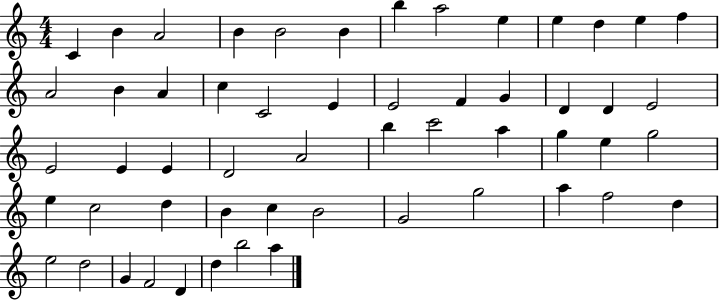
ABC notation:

X:1
T:
M:4/4
L:1/8
K:C
C2 B2 A4 | B2 B4 B2 | b2 a4 e2 | e2 d2 e2 f2 |
A4 B2 A2 | c2 C4 E2 | E4 F2 G2 | D2 D2 E4 |
E4 E2 E2 | D4 A4 | b2 c'4 a2 | g2 e2 g4 |
e2 c4 d2 | B2 c2 B4 | G4 g4 | a2 f4 d2 |
e4 d4 | G2 F4 D2 | d2 b4 a2 |]